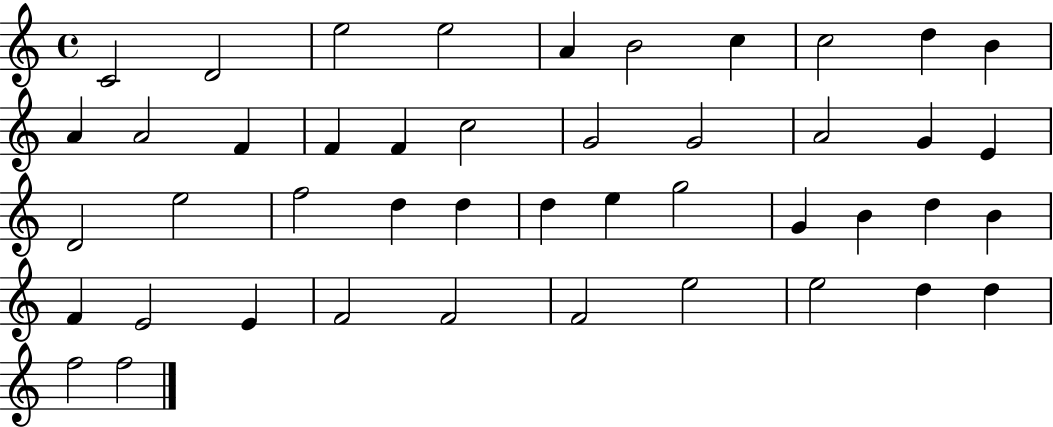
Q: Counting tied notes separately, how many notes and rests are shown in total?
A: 45